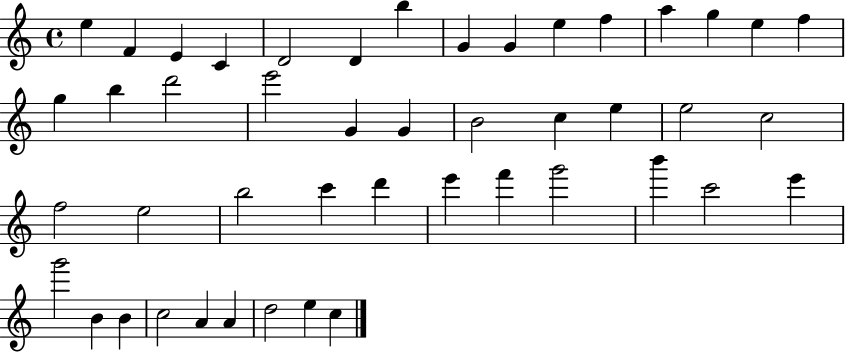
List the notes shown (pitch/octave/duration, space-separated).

E5/q F4/q E4/q C4/q D4/h D4/q B5/q G4/q G4/q E5/q F5/q A5/q G5/q E5/q F5/q G5/q B5/q D6/h E6/h G4/q G4/q B4/h C5/q E5/q E5/h C5/h F5/h E5/h B5/h C6/q D6/q E6/q F6/q G6/h B6/q C6/h E6/q G6/h B4/q B4/q C5/h A4/q A4/q D5/h E5/q C5/q